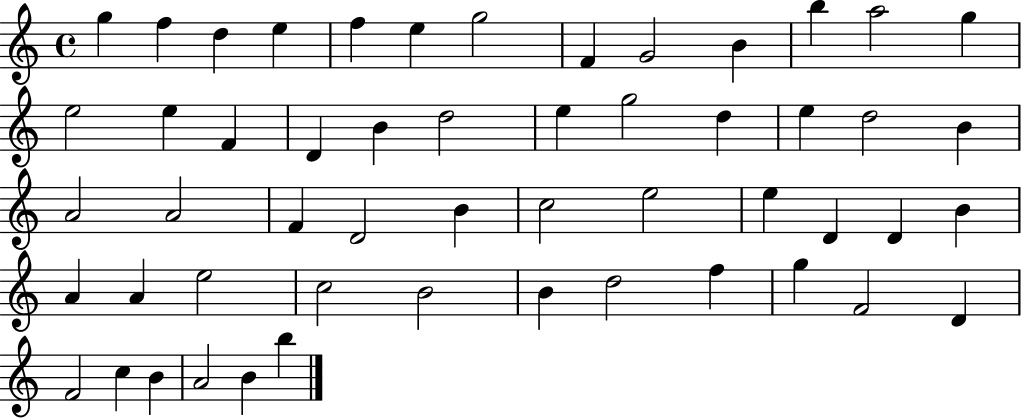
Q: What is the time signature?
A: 4/4